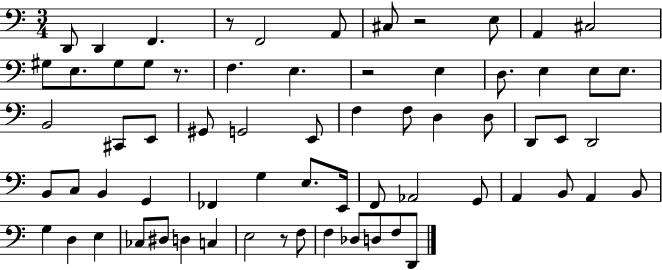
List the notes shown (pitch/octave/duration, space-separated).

D2/e D2/q F2/q. R/e F2/h A2/e C#3/e R/h E3/e A2/q C#3/h G#3/e E3/e. G#3/e G#3/e R/e. F3/q. E3/q. R/h E3/q D3/e. E3/q E3/e E3/e. B2/h C#2/e E2/e G#2/e G2/h E2/e F3/q F3/e D3/q D3/e D2/e E2/e D2/h B2/e C3/e B2/q G2/q Fb2/q G3/q E3/e. E2/s F2/e Ab2/h G2/e A2/q B2/e A2/q B2/e G3/q D3/q E3/q Cb3/e D#3/e D3/q C3/q E3/h R/e F3/e F3/q Db3/e D3/e F3/e D2/e